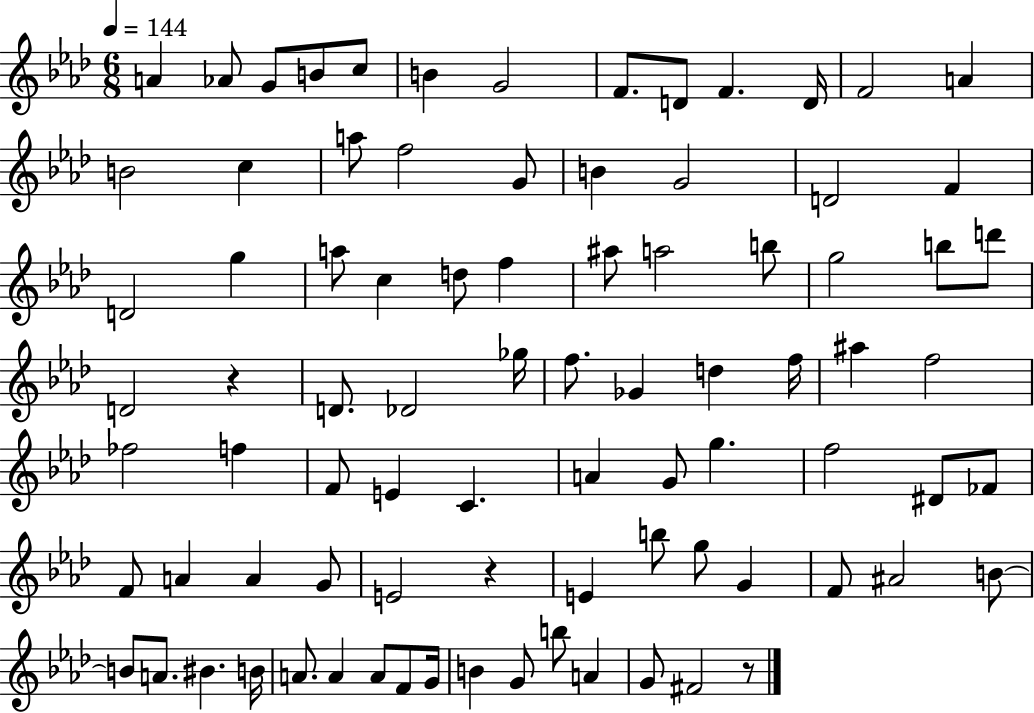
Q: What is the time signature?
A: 6/8